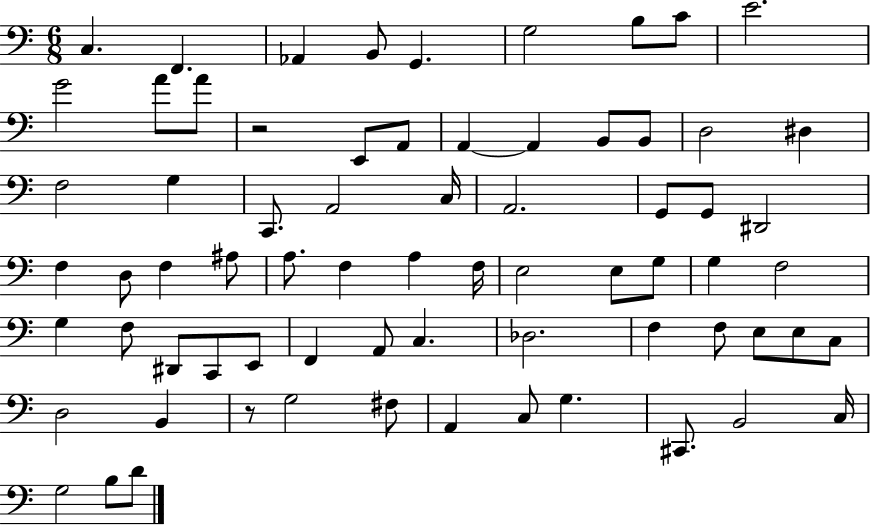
{
  \clef bass
  \numericTimeSignature
  \time 6/8
  \key c \major
  c4. f,4. | aes,4 b,8 g,4. | g2 b8 c'8 | e'2. | \break g'2 a'8 a'8 | r2 e,8 a,8 | a,4~ a,4 b,8 b,8 | d2 dis4 | \break f2 g4 | c,8. a,2 c16 | a,2. | g,8 g,8 dis,2 | \break f4 d8 f4 ais8 | a8. f4 a4 f16 | e2 e8 g8 | g4 f2 | \break g4 f8 dis,8 c,8 e,8 | f,4 a,8 c4. | des2. | f4 f8 e8 e8 c8 | \break d2 b,4 | r8 g2 fis8 | a,4 c8 g4. | cis,8. b,2 c16 | \break g2 b8 d'8 | \bar "|."
}